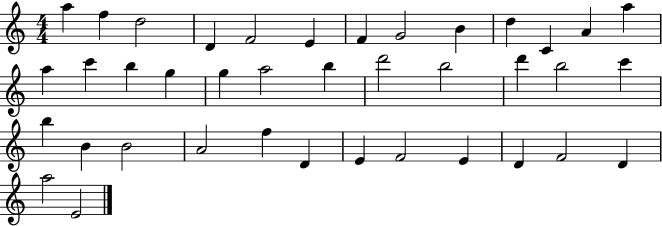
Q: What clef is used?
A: treble